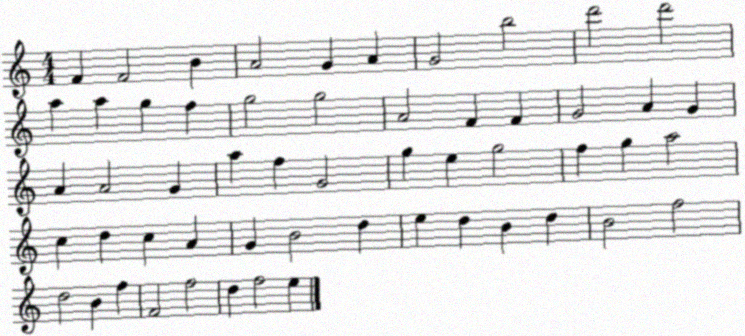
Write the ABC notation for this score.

X:1
T:
M:4/4
L:1/8
K:C
F2 F4 B2 | A4 G2 A2 | G4 b4 | d'4 d'4 |
a2 a2 g2 f2 | g4 g4 | A4 F2 F2 | G4 A2 G2 |
A2 A4 G2 | a2 f2 G4 | g2 e2 g4 | f2 g2 a4 |
c2 d2 c2 A2 | G2 B4 d2 | e2 d2 B2 d2 | B4 f4 |
d4 B2 f2 | F4 f4 | d2 f4 e2 |]